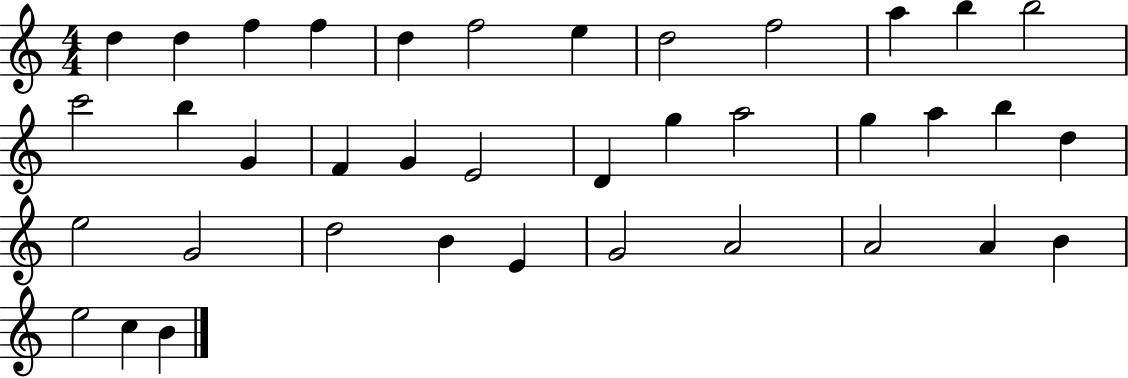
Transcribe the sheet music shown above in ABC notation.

X:1
T:
M:4/4
L:1/8
K:C
d2 d2 f2 f2 | d2 f4 e2 | d4 f4 | a2 b2 b4 |
c'4 b2 G2 | F2 G2 E4 | D2 g2 a4 | g2 a2 b2 d2 |
e4 G4 | d4 B2 E2 | G4 A4 | A4 A2 B2 |
e4 c2 B2 |]